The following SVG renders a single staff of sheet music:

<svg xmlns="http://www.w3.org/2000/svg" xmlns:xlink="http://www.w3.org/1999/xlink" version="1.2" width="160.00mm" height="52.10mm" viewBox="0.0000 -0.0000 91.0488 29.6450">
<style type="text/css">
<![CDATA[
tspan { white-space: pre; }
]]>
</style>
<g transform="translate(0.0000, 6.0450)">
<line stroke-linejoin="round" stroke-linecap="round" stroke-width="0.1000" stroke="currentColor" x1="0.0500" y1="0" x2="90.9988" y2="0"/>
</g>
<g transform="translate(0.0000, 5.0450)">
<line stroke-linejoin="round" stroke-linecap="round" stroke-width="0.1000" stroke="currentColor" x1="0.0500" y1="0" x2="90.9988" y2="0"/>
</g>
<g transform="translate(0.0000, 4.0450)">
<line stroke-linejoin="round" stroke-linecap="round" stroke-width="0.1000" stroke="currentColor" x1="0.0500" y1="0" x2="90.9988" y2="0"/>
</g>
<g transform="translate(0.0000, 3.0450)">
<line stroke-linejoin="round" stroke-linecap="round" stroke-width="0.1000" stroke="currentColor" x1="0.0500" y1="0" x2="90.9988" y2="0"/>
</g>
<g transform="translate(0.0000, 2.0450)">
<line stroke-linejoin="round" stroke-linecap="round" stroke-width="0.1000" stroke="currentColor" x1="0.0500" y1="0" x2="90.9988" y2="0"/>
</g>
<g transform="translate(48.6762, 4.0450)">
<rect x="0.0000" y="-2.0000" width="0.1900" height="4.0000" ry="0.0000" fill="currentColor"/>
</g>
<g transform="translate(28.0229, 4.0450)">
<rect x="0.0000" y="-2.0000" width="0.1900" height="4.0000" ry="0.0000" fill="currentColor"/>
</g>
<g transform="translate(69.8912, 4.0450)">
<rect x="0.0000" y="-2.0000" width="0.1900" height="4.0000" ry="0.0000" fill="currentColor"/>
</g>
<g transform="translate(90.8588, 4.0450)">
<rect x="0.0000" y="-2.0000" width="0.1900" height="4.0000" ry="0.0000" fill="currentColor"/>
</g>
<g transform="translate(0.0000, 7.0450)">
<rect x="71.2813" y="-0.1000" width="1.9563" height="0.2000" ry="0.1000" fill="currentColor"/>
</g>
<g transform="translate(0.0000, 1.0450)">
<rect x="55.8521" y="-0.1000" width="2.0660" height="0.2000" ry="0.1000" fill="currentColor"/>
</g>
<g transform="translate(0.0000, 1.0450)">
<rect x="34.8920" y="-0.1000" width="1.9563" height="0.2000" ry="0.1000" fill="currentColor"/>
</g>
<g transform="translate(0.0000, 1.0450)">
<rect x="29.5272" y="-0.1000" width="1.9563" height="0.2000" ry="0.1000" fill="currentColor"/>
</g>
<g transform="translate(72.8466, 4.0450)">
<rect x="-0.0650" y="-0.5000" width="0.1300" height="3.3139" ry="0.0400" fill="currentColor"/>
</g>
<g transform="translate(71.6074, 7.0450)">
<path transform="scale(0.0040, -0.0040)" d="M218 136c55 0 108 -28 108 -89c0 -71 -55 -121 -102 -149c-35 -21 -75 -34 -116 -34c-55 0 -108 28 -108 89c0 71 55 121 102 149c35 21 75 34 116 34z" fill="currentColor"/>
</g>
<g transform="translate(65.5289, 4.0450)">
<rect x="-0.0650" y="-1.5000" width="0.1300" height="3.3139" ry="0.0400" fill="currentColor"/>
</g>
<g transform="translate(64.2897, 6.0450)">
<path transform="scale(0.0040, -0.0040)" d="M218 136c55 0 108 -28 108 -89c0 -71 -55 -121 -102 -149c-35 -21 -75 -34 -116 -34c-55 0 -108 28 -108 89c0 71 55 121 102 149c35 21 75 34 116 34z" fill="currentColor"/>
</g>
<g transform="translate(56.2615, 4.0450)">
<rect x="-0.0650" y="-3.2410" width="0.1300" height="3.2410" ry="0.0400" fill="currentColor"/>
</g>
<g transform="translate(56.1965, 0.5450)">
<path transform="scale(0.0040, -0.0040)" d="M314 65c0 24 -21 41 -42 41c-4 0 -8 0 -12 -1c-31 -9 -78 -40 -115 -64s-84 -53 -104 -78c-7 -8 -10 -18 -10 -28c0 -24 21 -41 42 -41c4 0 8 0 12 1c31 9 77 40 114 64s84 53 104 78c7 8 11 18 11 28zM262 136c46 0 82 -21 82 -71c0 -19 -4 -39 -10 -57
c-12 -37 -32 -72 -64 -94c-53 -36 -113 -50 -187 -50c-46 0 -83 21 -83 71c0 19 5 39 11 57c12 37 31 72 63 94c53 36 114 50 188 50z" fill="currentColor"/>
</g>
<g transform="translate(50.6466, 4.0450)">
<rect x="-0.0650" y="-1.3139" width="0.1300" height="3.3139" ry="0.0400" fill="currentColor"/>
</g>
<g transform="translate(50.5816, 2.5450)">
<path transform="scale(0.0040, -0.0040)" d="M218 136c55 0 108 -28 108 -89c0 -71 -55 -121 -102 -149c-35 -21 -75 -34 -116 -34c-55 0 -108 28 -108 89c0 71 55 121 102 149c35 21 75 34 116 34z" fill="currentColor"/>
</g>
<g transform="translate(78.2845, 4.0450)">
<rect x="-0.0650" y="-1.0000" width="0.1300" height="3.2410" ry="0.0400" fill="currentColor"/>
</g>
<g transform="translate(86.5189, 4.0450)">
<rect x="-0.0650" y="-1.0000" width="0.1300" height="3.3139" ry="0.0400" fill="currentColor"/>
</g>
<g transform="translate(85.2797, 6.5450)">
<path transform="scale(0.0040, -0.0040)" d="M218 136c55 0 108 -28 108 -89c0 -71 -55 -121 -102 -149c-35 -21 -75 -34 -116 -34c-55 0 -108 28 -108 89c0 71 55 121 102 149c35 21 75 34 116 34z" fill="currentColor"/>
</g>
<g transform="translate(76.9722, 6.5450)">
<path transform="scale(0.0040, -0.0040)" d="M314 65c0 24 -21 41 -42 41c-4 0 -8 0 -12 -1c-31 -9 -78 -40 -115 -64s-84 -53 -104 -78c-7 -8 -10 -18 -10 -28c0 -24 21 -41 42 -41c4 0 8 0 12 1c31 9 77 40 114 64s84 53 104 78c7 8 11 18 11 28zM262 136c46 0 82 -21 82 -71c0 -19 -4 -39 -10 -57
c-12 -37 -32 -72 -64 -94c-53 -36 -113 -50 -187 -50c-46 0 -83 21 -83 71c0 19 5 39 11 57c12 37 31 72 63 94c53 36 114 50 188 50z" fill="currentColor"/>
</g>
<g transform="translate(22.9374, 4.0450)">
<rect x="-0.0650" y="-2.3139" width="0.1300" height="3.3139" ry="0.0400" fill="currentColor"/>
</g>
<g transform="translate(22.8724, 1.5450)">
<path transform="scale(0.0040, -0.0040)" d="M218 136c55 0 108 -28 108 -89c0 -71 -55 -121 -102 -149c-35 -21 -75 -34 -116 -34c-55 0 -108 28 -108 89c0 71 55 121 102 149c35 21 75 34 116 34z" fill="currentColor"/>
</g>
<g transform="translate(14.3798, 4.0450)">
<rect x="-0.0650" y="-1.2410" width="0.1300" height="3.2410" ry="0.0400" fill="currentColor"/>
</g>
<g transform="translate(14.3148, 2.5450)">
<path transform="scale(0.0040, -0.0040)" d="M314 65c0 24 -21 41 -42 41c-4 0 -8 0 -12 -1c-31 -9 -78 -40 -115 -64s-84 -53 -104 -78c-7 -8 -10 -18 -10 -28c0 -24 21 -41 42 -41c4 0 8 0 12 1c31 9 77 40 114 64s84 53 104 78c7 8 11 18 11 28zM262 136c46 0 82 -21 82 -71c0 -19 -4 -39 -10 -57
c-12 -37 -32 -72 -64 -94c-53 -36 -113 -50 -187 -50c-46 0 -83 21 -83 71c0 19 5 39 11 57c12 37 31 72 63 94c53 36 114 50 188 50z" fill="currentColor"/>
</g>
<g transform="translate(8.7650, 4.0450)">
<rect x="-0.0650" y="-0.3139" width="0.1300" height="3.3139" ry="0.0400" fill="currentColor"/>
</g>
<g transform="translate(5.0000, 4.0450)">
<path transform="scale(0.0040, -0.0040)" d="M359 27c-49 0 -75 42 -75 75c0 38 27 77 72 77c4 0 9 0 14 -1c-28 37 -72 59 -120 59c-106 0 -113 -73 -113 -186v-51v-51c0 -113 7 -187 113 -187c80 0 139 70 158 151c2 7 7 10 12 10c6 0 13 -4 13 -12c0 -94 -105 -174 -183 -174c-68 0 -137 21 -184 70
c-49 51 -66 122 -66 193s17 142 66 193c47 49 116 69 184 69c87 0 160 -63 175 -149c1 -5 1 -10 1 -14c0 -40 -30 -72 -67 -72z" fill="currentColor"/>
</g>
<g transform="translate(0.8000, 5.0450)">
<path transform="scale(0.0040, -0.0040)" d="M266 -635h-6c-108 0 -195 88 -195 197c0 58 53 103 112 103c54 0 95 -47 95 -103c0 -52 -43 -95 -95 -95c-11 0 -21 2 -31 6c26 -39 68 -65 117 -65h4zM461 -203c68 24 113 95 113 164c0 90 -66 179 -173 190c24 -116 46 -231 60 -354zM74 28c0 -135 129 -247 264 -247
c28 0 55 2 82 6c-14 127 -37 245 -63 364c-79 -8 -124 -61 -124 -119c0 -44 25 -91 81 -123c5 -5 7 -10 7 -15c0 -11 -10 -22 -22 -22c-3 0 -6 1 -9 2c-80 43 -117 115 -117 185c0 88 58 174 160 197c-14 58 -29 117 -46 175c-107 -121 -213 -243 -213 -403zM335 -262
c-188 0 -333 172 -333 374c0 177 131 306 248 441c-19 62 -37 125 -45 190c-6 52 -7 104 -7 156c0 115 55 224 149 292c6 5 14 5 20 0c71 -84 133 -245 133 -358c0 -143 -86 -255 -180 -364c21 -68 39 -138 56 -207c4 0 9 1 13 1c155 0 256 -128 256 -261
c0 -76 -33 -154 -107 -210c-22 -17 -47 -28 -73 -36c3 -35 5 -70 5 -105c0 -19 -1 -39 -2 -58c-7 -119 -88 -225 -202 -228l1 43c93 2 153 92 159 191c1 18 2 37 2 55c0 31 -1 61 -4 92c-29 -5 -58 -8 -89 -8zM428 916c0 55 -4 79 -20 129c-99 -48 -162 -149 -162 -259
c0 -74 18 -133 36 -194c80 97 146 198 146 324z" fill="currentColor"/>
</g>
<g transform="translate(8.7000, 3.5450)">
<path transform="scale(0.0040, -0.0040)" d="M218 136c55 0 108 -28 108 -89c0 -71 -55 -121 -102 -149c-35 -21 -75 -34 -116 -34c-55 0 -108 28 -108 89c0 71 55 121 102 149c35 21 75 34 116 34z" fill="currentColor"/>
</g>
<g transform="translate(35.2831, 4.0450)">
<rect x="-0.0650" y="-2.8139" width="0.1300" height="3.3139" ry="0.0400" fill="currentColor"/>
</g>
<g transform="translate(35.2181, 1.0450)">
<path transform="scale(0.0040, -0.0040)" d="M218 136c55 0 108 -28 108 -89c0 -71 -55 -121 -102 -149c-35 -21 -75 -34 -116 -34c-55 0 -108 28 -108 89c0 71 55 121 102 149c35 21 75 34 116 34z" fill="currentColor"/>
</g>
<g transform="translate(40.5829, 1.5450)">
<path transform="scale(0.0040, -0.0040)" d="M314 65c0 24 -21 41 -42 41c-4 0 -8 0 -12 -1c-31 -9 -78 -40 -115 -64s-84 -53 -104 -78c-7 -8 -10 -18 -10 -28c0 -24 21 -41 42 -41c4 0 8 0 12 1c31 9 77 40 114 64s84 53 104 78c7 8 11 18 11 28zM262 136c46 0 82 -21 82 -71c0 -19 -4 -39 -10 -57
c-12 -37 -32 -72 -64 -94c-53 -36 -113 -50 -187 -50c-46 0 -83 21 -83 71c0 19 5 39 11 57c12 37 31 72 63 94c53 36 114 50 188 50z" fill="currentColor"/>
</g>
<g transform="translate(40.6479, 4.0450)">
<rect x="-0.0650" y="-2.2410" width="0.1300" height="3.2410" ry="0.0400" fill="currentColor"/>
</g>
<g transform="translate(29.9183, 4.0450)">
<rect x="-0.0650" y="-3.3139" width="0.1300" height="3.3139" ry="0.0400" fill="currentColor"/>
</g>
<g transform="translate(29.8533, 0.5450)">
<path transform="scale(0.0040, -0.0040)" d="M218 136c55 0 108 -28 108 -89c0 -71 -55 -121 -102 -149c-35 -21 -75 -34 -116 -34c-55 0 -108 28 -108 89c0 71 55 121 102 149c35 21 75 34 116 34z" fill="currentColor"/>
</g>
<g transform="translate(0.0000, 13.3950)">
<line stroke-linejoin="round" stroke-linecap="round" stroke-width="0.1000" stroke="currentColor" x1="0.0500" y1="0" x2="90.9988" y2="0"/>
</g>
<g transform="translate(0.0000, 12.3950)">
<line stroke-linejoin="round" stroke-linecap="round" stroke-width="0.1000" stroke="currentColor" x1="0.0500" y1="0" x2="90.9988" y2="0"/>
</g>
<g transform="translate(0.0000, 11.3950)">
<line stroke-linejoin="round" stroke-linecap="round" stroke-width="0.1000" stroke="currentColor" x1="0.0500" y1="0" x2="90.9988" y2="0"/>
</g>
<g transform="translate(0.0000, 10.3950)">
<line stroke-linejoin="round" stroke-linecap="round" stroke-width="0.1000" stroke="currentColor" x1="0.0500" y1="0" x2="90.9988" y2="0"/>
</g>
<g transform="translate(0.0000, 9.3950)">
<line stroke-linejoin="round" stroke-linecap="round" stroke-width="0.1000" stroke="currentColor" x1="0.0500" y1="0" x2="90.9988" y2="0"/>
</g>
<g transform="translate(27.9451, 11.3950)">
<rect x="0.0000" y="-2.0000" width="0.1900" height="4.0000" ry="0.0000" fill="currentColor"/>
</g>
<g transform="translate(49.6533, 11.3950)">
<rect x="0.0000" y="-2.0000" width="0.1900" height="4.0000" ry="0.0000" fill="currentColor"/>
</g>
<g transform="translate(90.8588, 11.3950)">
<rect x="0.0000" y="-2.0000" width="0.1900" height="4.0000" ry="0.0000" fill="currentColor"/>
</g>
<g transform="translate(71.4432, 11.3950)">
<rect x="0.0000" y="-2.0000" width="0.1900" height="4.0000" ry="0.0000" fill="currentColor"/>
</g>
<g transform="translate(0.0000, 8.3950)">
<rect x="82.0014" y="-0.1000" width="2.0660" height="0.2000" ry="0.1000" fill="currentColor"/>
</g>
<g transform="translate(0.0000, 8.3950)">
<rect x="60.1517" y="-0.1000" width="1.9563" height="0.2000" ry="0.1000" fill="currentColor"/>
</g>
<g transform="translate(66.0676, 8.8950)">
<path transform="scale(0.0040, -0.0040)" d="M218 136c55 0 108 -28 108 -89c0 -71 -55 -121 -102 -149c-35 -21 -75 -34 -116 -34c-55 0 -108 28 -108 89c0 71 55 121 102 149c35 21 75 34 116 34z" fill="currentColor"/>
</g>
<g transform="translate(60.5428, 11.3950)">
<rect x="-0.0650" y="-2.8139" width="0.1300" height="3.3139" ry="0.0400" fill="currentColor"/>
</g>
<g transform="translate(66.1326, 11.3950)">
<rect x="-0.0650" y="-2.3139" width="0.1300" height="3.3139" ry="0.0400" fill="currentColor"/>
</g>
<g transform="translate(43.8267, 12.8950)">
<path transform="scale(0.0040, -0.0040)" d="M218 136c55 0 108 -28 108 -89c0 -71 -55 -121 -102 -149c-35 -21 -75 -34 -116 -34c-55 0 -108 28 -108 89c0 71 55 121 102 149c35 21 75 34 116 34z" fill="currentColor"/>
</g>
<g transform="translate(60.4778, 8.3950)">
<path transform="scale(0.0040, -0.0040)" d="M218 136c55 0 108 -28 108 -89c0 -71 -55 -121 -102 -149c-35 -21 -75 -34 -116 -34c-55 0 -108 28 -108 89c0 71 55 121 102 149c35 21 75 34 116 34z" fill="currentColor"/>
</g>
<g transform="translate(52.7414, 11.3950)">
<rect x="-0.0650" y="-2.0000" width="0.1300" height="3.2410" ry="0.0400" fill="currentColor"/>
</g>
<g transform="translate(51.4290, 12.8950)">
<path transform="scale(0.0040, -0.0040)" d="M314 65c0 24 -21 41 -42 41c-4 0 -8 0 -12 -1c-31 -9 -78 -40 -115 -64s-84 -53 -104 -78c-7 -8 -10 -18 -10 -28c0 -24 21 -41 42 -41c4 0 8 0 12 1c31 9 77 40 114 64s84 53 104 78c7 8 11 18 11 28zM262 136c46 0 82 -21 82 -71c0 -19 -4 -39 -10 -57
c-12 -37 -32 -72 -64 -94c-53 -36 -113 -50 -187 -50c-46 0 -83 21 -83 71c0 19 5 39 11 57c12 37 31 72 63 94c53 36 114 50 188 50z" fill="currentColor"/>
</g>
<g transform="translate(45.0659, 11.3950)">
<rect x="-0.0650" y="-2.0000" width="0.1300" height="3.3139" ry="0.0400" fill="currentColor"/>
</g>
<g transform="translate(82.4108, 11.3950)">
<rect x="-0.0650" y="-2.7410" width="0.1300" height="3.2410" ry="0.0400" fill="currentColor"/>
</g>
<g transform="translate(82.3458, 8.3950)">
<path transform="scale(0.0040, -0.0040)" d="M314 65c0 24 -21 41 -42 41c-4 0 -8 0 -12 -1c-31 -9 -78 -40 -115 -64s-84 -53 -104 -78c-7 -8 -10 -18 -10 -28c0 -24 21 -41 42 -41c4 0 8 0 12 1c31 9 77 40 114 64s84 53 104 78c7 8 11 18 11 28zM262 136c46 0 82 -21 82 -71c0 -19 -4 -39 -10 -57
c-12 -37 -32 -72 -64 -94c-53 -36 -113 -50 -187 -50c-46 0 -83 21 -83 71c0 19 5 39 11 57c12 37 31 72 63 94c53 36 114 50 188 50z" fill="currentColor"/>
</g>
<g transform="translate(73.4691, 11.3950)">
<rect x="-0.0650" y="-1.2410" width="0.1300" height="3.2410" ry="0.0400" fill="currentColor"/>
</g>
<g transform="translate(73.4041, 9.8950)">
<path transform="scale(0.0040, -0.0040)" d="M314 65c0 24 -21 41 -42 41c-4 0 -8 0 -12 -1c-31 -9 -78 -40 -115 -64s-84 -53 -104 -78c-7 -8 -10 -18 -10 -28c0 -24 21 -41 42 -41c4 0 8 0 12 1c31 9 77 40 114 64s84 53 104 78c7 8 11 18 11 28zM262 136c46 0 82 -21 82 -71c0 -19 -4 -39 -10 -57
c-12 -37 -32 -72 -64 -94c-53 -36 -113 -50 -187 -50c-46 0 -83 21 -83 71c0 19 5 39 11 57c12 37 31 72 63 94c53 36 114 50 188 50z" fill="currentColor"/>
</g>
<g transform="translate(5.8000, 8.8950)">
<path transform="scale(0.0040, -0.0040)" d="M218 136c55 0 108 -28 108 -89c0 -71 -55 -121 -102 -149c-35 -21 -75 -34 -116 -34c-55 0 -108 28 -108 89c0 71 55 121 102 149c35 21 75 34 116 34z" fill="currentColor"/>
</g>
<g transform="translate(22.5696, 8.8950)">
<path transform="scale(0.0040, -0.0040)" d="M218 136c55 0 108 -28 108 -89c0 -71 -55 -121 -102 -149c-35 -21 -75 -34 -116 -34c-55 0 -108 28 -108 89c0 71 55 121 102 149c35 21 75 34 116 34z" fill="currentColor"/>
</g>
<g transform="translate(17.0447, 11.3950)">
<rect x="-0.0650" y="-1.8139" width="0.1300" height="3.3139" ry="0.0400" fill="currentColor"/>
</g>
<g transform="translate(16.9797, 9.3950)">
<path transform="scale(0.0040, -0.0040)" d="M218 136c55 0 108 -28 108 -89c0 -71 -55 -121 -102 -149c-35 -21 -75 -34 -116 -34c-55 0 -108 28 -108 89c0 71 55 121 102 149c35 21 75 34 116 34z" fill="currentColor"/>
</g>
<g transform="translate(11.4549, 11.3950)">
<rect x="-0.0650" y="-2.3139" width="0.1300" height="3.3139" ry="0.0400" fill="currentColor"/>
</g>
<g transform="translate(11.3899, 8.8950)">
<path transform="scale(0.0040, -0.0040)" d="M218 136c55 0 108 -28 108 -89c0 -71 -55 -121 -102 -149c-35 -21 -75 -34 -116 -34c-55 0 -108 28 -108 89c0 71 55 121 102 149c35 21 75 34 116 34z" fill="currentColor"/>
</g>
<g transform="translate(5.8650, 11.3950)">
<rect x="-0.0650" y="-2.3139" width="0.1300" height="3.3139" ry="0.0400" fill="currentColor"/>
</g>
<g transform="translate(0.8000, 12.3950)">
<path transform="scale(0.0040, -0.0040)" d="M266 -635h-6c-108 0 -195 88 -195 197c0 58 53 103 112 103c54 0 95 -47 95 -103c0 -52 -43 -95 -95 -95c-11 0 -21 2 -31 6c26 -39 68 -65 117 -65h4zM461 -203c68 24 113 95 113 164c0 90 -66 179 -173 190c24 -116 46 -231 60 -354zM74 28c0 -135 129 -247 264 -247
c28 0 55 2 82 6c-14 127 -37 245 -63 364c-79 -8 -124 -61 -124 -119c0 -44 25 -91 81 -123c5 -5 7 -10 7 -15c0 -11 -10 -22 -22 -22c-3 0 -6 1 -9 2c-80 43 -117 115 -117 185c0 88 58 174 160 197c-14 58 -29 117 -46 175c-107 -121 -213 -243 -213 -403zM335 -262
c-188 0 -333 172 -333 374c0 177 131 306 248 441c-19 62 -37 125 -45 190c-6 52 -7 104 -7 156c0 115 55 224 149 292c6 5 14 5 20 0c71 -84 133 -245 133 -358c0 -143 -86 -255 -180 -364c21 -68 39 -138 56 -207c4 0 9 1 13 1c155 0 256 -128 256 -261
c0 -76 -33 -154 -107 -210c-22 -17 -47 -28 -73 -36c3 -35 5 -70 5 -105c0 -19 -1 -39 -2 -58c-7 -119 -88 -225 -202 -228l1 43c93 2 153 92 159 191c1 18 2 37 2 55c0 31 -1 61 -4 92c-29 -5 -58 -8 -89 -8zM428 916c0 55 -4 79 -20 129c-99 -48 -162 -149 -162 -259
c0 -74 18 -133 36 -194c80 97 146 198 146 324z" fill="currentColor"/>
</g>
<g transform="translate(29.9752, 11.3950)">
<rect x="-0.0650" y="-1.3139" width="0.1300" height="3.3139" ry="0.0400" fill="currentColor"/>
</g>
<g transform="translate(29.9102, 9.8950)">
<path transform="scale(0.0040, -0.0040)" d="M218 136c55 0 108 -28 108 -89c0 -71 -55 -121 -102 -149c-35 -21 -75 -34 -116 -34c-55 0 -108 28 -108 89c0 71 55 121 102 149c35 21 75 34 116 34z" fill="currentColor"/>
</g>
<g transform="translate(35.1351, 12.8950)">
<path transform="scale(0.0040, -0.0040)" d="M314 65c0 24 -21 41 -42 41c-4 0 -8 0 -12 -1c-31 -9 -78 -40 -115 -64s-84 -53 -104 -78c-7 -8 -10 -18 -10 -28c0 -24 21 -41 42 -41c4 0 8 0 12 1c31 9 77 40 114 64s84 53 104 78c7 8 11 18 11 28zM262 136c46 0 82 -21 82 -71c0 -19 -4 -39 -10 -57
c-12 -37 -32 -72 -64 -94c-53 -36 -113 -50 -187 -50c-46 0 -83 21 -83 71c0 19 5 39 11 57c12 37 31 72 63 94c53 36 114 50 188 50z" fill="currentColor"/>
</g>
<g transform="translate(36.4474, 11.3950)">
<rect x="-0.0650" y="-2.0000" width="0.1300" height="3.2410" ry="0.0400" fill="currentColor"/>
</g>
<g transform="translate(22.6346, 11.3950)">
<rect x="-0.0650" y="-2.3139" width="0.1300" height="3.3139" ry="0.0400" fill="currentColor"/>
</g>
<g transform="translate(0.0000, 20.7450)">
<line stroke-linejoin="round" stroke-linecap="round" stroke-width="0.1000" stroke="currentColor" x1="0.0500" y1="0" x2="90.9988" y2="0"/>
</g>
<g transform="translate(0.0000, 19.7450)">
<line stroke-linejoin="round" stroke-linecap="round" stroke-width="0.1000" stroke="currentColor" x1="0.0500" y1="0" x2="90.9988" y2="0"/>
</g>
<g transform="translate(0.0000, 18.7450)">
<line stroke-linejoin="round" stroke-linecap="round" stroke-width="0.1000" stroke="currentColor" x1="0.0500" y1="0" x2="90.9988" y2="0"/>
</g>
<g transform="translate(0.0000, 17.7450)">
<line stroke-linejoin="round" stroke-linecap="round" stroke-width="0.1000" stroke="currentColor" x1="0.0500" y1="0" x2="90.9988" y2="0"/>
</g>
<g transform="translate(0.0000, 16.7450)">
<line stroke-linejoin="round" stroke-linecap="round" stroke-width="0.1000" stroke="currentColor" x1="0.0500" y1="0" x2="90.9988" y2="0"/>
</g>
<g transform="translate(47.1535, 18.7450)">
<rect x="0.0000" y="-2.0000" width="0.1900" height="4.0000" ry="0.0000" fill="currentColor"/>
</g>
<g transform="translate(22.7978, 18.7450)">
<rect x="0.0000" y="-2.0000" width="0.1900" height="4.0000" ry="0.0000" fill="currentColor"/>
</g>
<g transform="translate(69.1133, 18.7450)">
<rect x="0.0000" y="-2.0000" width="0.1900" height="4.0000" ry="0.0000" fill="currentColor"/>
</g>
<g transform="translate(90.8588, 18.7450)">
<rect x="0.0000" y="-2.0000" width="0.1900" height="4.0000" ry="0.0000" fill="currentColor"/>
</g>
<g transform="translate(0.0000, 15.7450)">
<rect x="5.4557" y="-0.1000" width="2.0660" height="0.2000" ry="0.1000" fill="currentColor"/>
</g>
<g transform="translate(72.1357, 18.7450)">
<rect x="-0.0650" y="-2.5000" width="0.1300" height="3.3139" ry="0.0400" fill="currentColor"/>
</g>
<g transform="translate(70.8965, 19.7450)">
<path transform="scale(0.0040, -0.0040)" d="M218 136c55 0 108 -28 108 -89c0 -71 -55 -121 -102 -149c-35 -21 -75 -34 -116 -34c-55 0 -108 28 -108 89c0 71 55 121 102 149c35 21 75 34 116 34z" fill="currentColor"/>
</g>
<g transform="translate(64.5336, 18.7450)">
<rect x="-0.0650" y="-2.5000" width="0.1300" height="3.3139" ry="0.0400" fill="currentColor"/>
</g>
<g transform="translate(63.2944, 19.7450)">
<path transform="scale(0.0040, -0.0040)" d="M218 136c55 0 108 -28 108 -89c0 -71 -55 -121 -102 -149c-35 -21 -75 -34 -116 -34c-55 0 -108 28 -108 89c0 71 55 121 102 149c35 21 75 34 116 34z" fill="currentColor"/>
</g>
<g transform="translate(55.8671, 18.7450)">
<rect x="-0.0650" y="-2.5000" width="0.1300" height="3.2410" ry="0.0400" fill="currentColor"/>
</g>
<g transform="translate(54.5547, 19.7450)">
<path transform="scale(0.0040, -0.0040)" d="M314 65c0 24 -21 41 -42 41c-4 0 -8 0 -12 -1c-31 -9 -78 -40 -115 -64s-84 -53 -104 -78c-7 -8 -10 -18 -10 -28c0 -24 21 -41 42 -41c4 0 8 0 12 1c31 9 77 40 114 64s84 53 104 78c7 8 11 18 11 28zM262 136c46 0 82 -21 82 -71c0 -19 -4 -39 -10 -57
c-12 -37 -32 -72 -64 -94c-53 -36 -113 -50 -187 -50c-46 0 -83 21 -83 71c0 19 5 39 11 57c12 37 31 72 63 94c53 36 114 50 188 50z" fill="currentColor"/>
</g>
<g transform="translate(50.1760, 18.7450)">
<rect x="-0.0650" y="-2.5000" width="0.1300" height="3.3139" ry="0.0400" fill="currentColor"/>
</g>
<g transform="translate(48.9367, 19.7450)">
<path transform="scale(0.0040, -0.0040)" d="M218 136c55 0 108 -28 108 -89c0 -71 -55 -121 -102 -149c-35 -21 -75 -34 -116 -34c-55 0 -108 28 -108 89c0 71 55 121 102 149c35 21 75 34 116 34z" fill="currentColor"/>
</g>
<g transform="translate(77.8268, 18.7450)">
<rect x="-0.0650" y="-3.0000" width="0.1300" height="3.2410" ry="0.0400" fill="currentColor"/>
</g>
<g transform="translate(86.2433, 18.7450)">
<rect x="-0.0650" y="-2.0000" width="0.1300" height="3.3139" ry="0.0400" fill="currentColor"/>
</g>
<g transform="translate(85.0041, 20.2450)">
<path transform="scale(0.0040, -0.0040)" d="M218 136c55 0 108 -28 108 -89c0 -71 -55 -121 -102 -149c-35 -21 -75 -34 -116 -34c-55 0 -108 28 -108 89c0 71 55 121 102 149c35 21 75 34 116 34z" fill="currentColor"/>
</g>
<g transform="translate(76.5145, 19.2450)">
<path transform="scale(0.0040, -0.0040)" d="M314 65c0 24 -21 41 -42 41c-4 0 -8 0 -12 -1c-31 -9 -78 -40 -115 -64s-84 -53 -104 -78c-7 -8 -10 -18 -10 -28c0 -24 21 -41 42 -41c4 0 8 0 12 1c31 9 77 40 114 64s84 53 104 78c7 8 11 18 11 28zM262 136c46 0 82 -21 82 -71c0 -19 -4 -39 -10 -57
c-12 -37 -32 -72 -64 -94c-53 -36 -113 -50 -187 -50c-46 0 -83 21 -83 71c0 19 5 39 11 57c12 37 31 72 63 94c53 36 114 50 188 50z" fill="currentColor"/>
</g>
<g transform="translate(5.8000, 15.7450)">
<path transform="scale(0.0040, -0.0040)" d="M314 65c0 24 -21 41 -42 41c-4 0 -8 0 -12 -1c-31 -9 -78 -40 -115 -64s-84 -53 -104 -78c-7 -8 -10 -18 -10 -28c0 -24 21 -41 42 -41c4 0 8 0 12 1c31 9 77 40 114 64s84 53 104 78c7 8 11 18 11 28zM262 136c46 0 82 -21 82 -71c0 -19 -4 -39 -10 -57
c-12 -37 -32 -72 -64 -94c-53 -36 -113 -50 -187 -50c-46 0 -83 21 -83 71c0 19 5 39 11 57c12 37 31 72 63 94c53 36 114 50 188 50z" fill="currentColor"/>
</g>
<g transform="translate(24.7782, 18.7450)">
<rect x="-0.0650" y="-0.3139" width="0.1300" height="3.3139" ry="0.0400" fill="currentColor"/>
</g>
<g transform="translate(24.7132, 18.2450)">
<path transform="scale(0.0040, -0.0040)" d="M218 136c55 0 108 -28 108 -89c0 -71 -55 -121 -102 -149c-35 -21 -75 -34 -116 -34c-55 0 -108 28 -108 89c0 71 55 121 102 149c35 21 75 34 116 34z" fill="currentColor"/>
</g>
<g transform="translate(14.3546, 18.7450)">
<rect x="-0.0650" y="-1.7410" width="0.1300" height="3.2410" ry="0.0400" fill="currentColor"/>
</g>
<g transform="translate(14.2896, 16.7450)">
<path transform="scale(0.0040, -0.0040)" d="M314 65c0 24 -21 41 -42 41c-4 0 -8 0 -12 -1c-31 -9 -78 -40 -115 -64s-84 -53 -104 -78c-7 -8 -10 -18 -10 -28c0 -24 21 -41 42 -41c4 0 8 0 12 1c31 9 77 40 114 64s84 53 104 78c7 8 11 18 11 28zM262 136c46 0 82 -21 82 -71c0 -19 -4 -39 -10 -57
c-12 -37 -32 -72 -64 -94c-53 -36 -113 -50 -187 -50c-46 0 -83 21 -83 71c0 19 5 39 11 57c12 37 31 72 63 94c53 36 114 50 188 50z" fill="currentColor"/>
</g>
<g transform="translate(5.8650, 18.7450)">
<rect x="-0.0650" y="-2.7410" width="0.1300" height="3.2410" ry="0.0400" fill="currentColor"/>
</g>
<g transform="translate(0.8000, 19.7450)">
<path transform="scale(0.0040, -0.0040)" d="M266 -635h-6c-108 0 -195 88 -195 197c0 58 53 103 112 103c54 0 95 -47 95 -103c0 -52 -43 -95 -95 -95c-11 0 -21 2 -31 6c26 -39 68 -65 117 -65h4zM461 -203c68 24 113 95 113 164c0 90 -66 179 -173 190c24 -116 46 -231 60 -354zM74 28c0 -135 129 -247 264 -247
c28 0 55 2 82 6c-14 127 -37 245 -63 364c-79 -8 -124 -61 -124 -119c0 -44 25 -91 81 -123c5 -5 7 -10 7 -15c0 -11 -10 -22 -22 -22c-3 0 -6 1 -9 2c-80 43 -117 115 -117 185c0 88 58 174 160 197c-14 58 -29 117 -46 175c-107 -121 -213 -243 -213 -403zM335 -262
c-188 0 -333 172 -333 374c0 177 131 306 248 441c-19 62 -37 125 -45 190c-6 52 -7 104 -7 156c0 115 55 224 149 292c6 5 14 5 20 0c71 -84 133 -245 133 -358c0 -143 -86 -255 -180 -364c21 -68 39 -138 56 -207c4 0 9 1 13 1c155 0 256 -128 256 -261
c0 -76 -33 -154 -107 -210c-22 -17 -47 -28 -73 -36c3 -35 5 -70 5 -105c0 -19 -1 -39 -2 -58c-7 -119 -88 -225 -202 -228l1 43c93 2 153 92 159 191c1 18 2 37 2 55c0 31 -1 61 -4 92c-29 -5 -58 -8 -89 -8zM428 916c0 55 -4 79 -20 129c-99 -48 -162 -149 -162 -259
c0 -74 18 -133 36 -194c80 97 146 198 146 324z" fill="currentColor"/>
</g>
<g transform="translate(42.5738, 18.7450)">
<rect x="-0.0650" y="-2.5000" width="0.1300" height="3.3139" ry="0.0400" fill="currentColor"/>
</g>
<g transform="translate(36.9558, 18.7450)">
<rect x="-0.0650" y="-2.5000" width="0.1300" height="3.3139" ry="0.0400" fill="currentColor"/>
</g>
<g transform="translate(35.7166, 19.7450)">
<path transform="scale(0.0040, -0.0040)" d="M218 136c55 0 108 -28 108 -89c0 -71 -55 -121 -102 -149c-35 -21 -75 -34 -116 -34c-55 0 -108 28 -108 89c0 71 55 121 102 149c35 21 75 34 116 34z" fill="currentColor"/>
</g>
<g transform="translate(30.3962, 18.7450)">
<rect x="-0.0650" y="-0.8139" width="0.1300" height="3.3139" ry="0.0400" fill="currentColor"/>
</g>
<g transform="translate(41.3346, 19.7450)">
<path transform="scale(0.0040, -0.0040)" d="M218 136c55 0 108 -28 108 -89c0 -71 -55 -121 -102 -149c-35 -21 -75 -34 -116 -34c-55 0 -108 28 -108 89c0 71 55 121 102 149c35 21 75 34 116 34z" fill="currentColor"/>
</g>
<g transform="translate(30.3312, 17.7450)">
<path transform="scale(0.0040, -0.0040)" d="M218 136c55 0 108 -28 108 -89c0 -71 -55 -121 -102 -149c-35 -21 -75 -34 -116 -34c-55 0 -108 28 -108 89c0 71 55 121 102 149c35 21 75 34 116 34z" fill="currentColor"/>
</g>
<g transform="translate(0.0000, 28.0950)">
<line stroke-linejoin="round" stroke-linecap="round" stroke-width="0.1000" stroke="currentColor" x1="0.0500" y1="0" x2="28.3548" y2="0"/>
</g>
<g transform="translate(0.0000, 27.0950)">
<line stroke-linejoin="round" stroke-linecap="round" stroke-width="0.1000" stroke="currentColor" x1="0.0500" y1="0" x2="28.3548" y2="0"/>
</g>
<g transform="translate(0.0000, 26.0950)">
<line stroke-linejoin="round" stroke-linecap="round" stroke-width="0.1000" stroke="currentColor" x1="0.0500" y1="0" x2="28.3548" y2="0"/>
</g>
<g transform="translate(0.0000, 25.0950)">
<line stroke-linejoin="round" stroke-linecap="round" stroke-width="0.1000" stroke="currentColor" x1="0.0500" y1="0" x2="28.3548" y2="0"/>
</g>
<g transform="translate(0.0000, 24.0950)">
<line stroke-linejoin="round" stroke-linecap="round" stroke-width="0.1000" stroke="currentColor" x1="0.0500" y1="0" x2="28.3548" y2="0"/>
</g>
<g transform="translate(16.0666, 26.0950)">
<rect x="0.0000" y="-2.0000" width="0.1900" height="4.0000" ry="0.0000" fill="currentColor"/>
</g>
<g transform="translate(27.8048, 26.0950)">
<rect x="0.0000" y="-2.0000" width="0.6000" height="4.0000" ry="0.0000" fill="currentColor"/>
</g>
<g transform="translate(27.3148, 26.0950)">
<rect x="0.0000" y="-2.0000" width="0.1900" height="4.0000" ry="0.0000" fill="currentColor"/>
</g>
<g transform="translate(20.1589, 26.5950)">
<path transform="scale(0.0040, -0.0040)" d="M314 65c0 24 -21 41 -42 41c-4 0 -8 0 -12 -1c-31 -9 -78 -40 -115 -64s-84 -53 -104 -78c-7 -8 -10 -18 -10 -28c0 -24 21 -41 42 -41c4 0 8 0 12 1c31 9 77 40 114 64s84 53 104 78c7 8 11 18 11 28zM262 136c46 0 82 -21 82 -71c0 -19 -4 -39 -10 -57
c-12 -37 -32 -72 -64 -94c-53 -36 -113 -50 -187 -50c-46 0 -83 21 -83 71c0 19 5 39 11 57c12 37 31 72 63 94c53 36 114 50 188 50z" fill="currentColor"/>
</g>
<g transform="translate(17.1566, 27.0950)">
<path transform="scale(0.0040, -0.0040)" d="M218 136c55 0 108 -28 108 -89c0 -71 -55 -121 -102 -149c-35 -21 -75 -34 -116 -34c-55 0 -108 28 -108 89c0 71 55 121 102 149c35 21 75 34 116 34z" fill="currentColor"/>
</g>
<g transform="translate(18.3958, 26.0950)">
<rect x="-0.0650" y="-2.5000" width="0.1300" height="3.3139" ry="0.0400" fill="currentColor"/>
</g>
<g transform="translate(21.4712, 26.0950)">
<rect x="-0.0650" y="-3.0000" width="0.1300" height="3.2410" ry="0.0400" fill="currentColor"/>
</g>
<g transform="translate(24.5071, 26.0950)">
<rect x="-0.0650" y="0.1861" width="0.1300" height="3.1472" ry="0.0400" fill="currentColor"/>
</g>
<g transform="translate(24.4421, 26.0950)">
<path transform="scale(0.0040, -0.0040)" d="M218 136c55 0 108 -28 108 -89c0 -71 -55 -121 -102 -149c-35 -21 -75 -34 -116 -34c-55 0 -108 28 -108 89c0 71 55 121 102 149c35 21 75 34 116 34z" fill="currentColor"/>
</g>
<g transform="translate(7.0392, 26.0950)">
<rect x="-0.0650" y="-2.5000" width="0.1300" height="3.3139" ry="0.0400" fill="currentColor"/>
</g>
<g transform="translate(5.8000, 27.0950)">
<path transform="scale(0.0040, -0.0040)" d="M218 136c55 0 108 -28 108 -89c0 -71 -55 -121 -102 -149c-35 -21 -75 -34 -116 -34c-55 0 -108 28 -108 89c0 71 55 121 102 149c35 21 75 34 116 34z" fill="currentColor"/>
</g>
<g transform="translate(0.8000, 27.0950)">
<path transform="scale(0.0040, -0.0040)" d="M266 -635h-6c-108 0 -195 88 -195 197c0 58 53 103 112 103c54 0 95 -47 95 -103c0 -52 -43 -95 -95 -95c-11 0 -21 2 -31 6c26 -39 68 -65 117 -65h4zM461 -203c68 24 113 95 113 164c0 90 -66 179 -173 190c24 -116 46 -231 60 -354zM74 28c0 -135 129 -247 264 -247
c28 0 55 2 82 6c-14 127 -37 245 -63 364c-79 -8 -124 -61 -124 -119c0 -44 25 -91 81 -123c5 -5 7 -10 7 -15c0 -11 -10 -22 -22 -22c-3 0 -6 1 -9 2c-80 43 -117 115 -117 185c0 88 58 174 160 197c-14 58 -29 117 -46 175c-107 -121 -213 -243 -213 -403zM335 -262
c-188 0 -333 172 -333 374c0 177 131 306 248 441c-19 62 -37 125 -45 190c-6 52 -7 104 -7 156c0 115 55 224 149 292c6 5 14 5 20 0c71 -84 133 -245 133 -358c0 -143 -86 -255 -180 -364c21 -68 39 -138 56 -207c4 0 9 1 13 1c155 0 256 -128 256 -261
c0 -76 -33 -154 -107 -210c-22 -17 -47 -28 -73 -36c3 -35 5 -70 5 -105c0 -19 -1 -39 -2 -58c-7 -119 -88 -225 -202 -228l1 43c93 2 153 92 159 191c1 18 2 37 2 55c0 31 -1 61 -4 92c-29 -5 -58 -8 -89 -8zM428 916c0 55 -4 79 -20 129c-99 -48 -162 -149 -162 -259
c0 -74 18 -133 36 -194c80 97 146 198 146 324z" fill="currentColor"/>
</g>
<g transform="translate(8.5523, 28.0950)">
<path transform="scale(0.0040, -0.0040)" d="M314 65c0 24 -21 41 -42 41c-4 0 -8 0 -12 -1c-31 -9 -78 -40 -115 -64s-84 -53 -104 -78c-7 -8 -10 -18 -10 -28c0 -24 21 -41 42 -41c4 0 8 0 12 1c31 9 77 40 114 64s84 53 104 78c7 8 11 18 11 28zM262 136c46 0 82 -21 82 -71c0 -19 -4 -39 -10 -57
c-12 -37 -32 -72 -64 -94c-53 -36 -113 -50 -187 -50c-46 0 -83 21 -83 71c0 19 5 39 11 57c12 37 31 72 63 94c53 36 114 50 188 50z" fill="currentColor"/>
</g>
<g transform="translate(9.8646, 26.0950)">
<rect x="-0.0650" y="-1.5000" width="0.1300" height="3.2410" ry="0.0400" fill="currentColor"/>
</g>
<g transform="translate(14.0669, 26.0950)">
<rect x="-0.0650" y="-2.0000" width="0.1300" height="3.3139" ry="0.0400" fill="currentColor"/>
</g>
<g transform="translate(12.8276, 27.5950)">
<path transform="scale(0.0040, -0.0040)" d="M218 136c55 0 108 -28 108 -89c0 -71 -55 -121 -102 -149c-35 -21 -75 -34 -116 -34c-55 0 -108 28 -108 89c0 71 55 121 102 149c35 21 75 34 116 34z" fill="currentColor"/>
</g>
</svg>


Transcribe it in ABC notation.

X:1
T:
M:C
L:1/8
K:C
c2 e4 g2 | b2 a2 g4 | e2 b4 E2 | C2 D4 D2 |
g2 g2 f2 g2 | e2 F4 F2 | F4 a2 g2 | e4 a4 |
a4 f4 | c2 d2 G2 G2 | G2 G4 G2 | G2 A4 F2 |
G2 E4 F2 | G2 A4 B2 |]